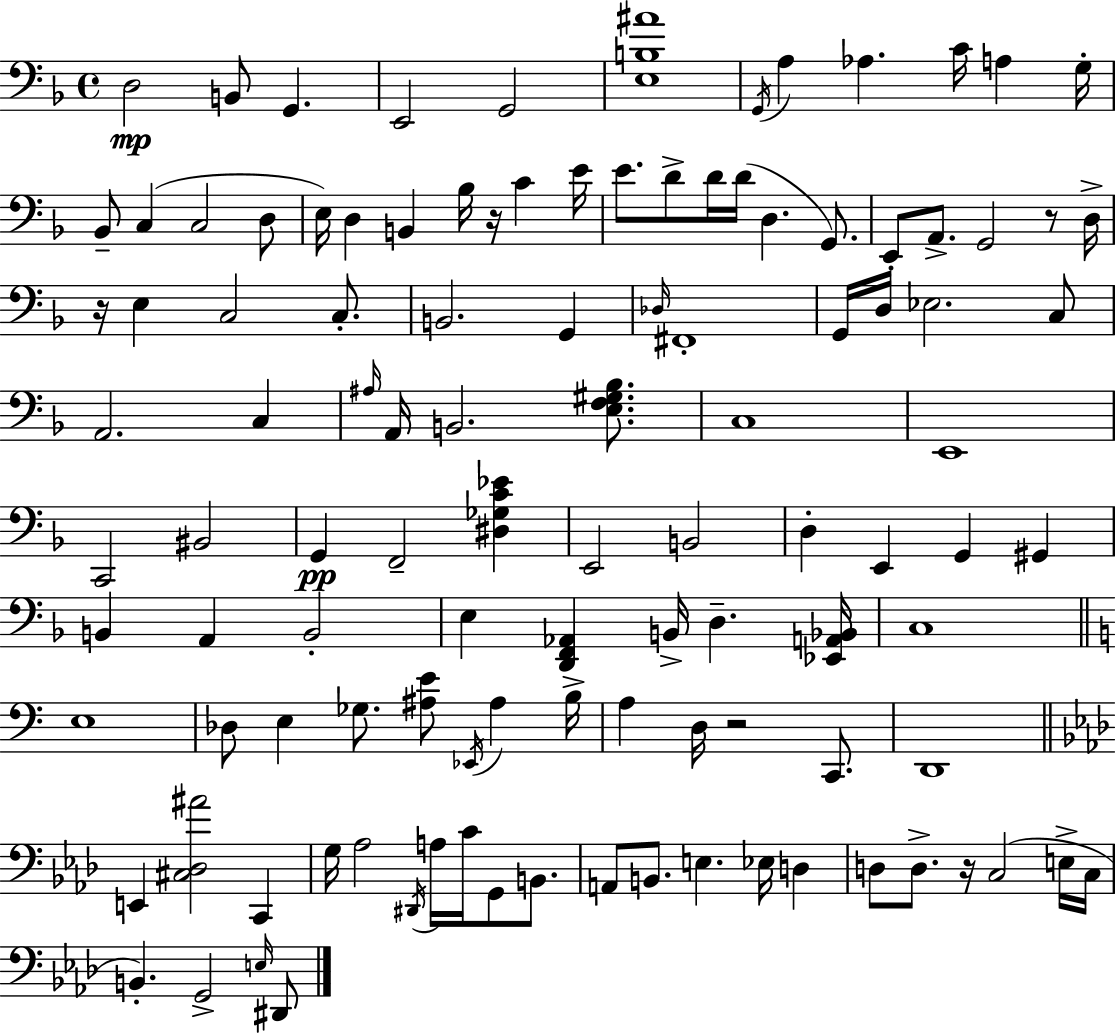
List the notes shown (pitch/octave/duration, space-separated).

D3/h B2/e G2/q. E2/h G2/h [E3,B3,A#4]/w {G2/s} A3/q Ab3/q. C4/s A3/q G3/s Bb2/e C3/q C3/h D3/e E3/s D3/q B2/q Bb3/s R/s C4/q E4/s E4/e. D4/e D4/s D4/s D3/q. G2/e. E2/e A2/e. G2/h R/e D3/s R/s E3/q C3/h C3/e. B2/h. G2/q {Db3/s} F#2/w G2/s D3/s Eb3/h. C3/e A2/h. C3/q {A#3/s} A2/s B2/h. [E3,F3,G#3,Bb3]/e. C3/w E2/w C2/h B#2/h G2/q F2/h [D#3,Gb3,C4,Eb4]/q E2/h B2/h D3/q E2/q G2/q G#2/q B2/q A2/q B2/h E3/q [D2,F2,Ab2]/q B2/s D3/q. [Eb2,A2,Bb2]/s C3/w E3/w Db3/e E3/q Gb3/e. [A#3,E4]/e {Eb2/s} A#3/q B3/s A3/q D3/s R/h C2/e. D2/w E2/q [C#3,Db3,A#4]/h C2/q G3/s Ab3/h {D#2/s} A3/s C4/s G2/e B2/e. A2/e B2/e. E3/q. Eb3/s D3/q D3/e D3/e. R/s C3/h E3/s C3/s B2/q. G2/h {E3/s} D#2/e